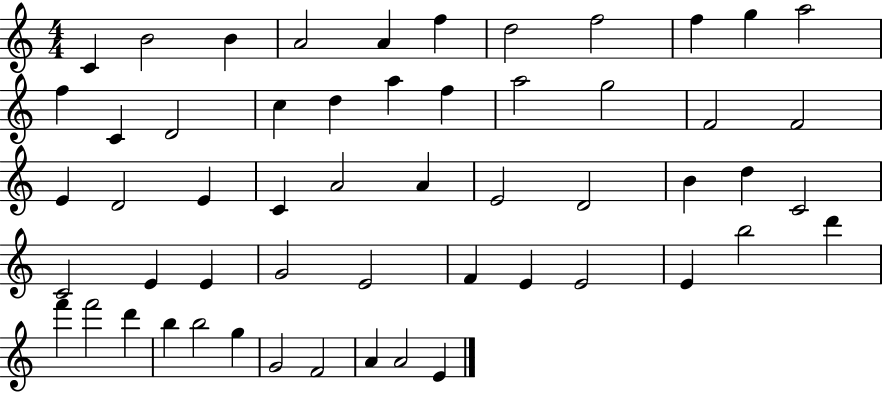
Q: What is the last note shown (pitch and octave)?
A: E4